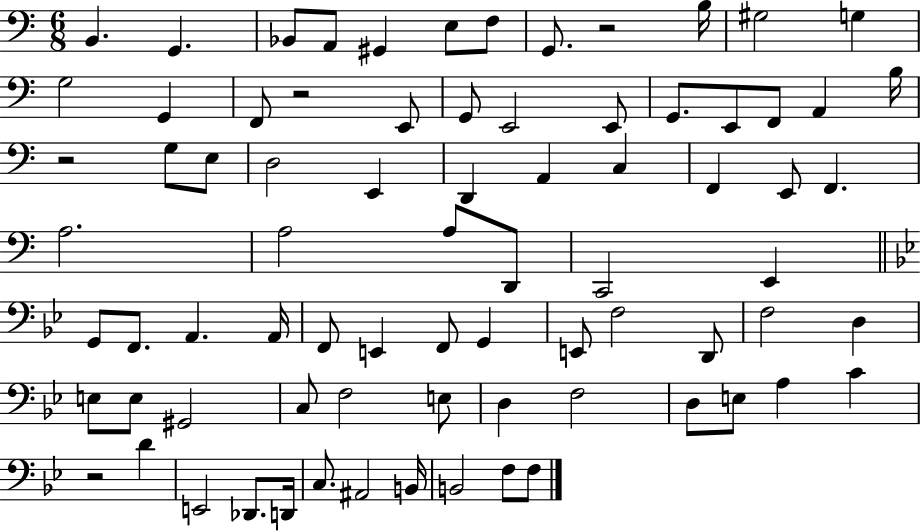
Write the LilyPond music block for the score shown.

{
  \clef bass
  \numericTimeSignature
  \time 6/8
  \key c \major
  b,4. g,4. | bes,8 a,8 gis,4 e8 f8 | g,8. r2 b16 | gis2 g4 | \break g2 g,4 | f,8 r2 e,8 | g,8 e,2 e,8 | g,8. e,8 f,8 a,4 b16 | \break r2 g8 e8 | d2 e,4 | d,4 a,4 c4 | f,4 e,8 f,4. | \break a2. | a2 a8 d,8 | c,2 e,4 | \bar "||" \break \key g \minor g,8 f,8. a,4. a,16 | f,8 e,4 f,8 g,4 | e,8 f2 d,8 | f2 d4 | \break e8 e8 gis,2 | c8 f2 e8 | d4 f2 | d8 e8 a4 c'4 | \break r2 d'4 | e,2 des,8. d,16 | c8. ais,2 b,16 | b,2 f8 f8 | \break \bar "|."
}